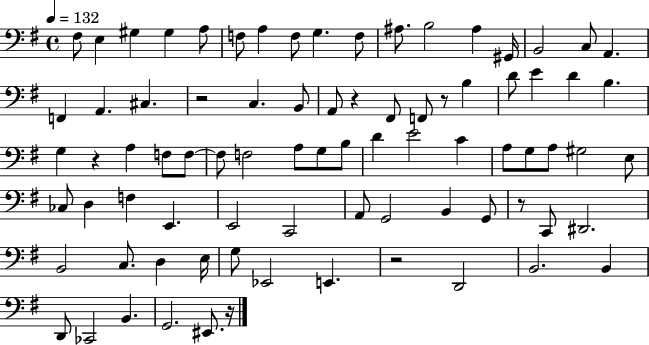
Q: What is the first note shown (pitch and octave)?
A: F#3